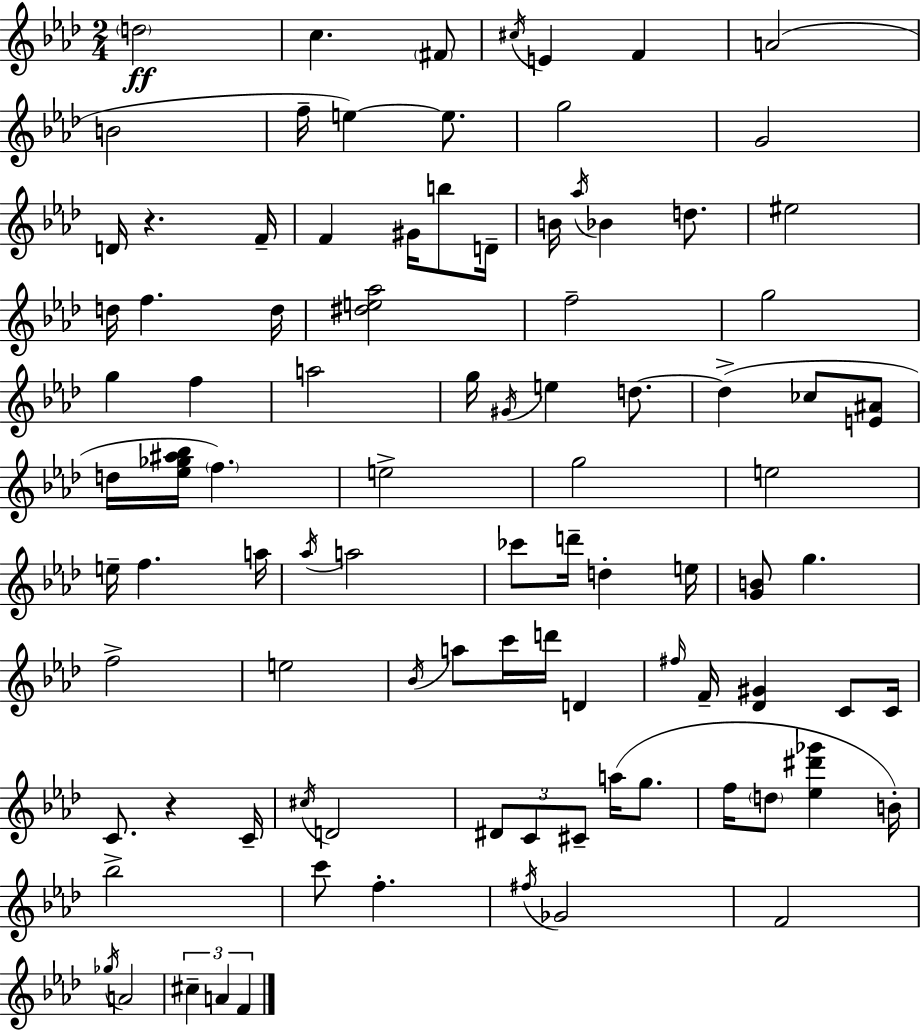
D5/h C5/q. F#4/e {C#5/s} E4/q F4/q A4/h B4/h F5/s E5/q E5/e. G5/h G4/h D4/s R/q. F4/s F4/q G#4/s B5/e D4/s B4/s {Ab5/s} Bb4/q D5/e. E#5/h D5/s F5/q. D5/s [D#5,E5,Ab5]/h F5/h G5/h G5/q F5/q A5/h G5/s {G#4/s} E5/q D5/e. D5/q Cb5/e [E4,A#4]/e D5/s [Eb5,Gb5,A#5,Bb5]/s F5/q. E5/h G5/h E5/h E5/s F5/q. A5/s {Ab5/s} A5/h Cb6/e D6/s D5/q E5/s [G4,B4]/e G5/q. F5/h E5/h {Bb4/s} A5/e C6/s D6/s D4/q {F#5/s} F4/s [Db4,G#4]/q C4/e C4/s C4/e. R/q C4/s {C#5/s} D4/h 3(D#4/e C4/e C#4/e) A5/s G5/e. F5/s D5/e [Eb5,D#6,Gb6]/q B4/s Bb5/h C6/e F5/q. {F#5/s} Gb4/h F4/h {Gb5/s} A4/h 3(C#5/q A4/q F4/q)